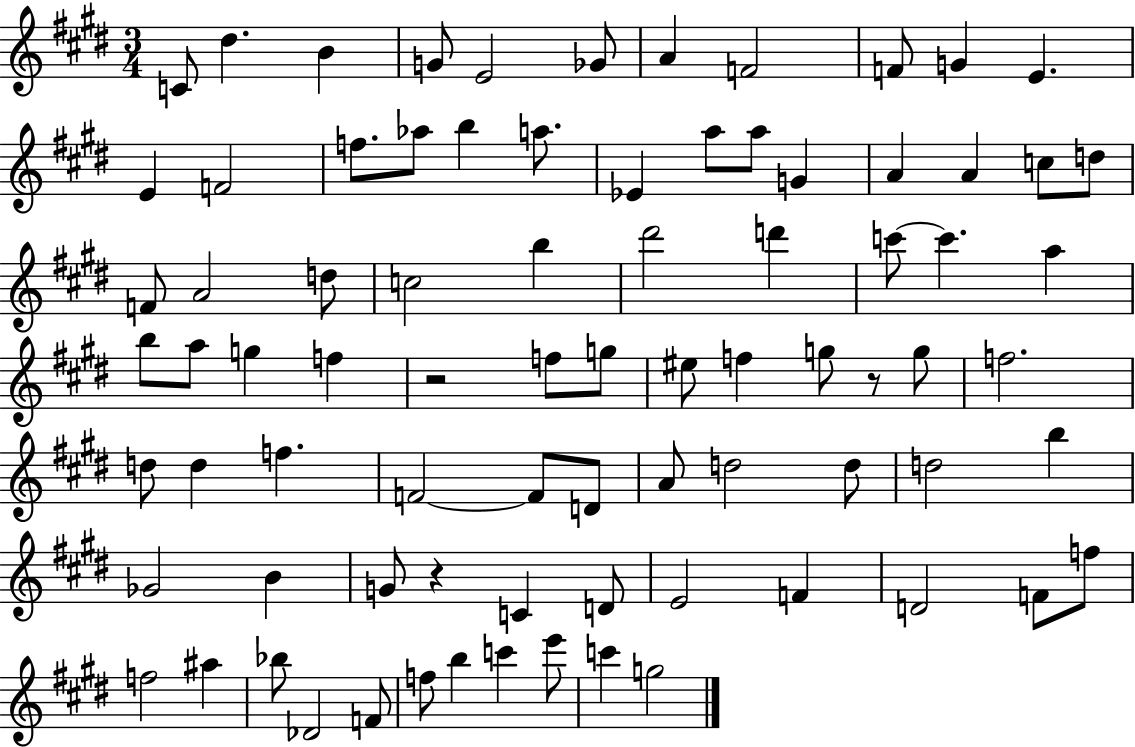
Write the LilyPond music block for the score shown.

{
  \clef treble
  \numericTimeSignature
  \time 3/4
  \key e \major
  c'8 dis''4. b'4 | g'8 e'2 ges'8 | a'4 f'2 | f'8 g'4 e'4. | \break e'4 f'2 | f''8. aes''8 b''4 a''8. | ees'4 a''8 a''8 g'4 | a'4 a'4 c''8 d''8 | \break f'8 a'2 d''8 | c''2 b''4 | dis'''2 d'''4 | c'''8~ c'''4. a''4 | \break b''8 a''8 g''4 f''4 | r2 f''8 g''8 | eis''8 f''4 g''8 r8 g''8 | f''2. | \break d''8 d''4 f''4. | f'2~ f'8 d'8 | a'8 d''2 d''8 | d''2 b''4 | \break ges'2 b'4 | g'8 r4 c'4 d'8 | e'2 f'4 | d'2 f'8 f''8 | \break f''2 ais''4 | bes''8 des'2 f'8 | f''8 b''4 c'''4 e'''8 | c'''4 g''2 | \break \bar "|."
}